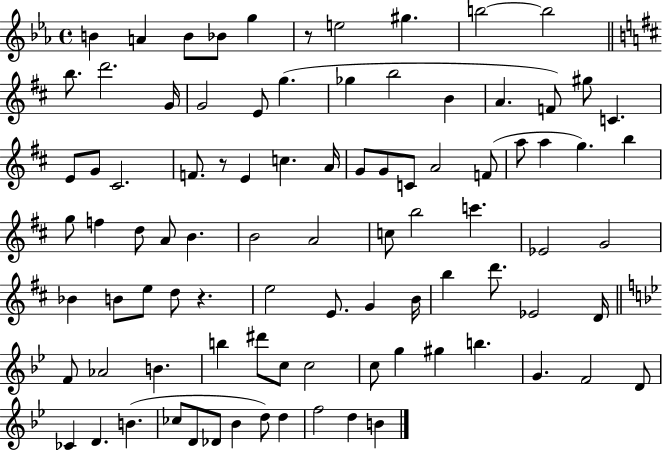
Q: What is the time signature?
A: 4/4